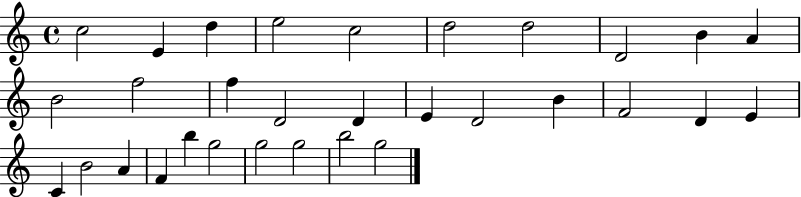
{
  \clef treble
  \time 4/4
  \defaultTimeSignature
  \key c \major
  c''2 e'4 d''4 | e''2 c''2 | d''2 d''2 | d'2 b'4 a'4 | \break b'2 f''2 | f''4 d'2 d'4 | e'4 d'2 b'4 | f'2 d'4 e'4 | \break c'4 b'2 a'4 | f'4 b''4 g''2 | g''2 g''2 | b''2 g''2 | \break \bar "|."
}